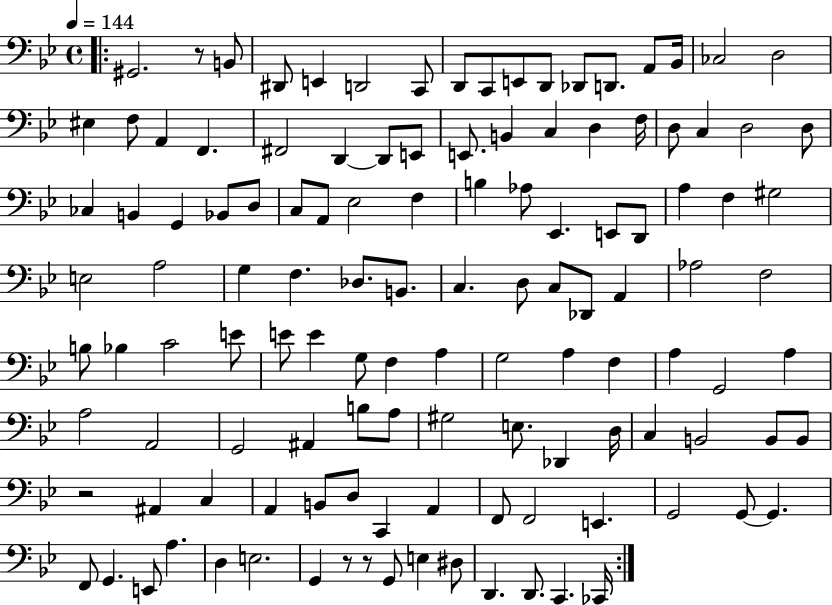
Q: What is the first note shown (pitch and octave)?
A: G#2